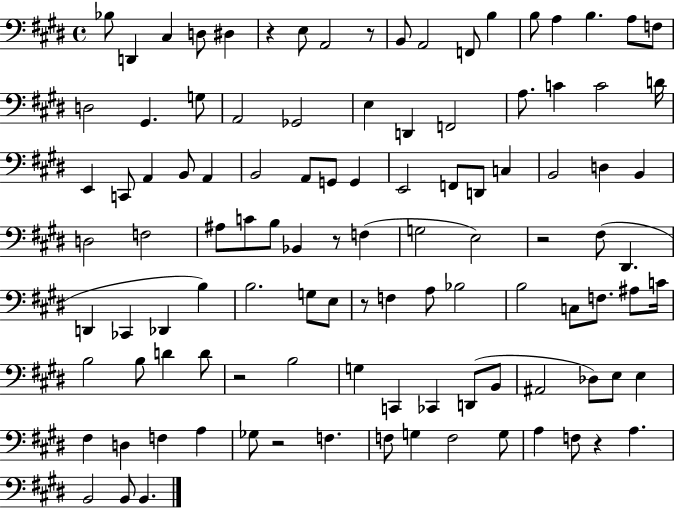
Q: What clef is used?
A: bass